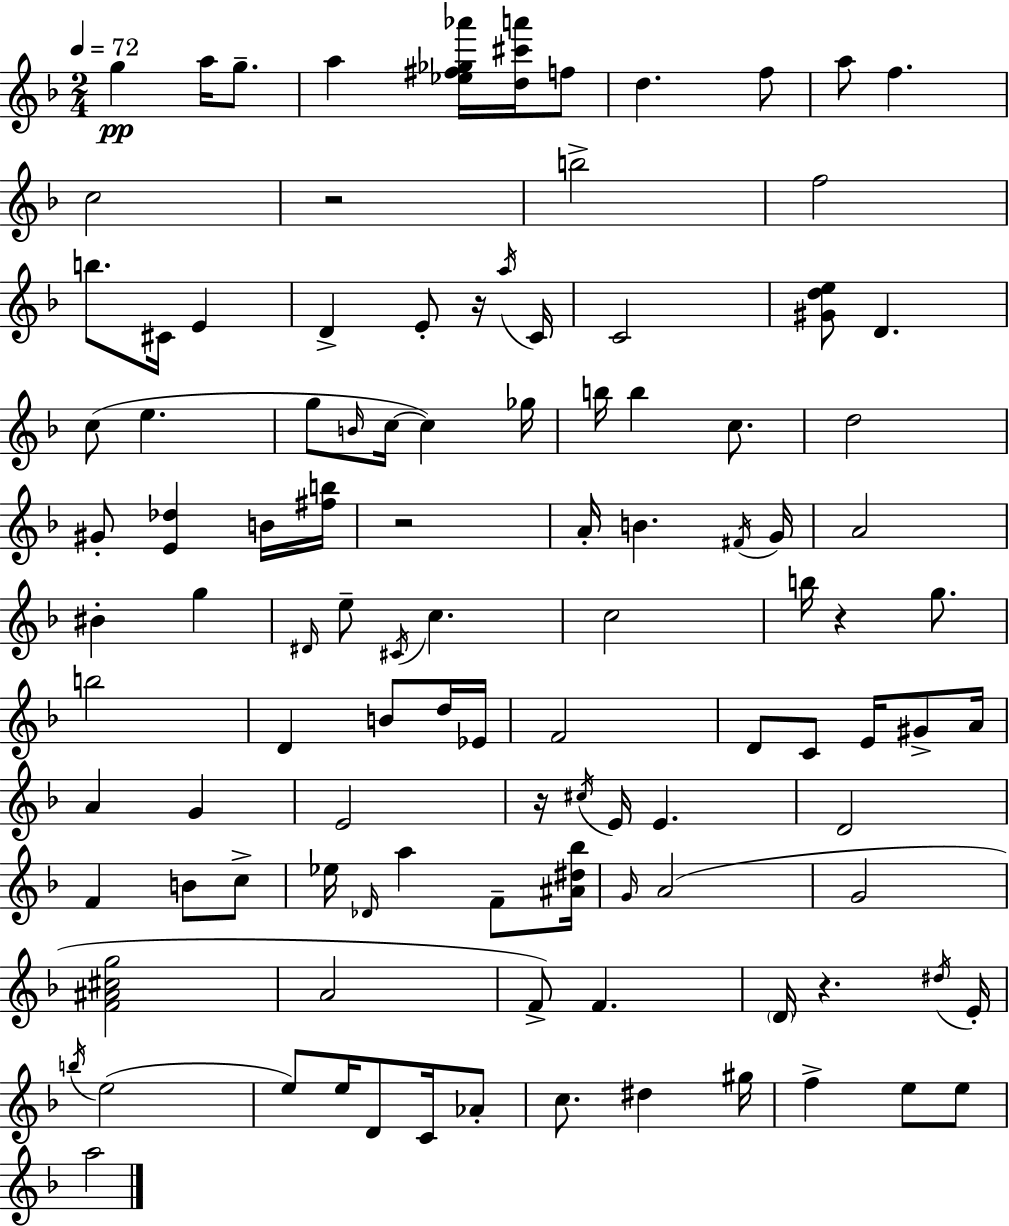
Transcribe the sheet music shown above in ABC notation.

X:1
T:
M:2/4
L:1/8
Q:1/4=72
K:Dm
!pp!g2 a/2 !tenuto!g3/2 | a2 [_e^f_g_a']/2 [d^c'=a']/2 =f | d3 f | a f3 |
c4 | z4 | !accent!=b4 | f4 |
=b3/2 ^C/2 E2 | !accent!D2 .E z/2 {/a/2} C/2 | C4 | [^Gde] D3 |
(c e3 | g {=B/2} c/2- c2) _g/2 | =b/2 =b2 c3/2 | d4 |
.^G [E_d]2 =B/2 [^f=b]/2 | z4 | .A/2 =B3 {/^F/2} G/2 | A4 |
.^B2 g2 | {^D/2} !tenuto!e {/^C/2} =c3 | c4 | =b/2 z2 g3/2 |
=b4 | D2 =B d/2 _E/2 | F4 | D C E/2 !accent!^G A/2 |
A2 G2 | E4 | z/2 {/^c/2} E/2 E3 | D4 |
F2 =B !accent!c | _e/2 {_D/2} a2 !tenuto!F [^A^db]/2 | {G/2} (A4 | G4 |
[F^A^cg]4 | A4 | !accent!F) F3 | D/2 z3 {/^d/2} .E/2 |
{/=b/2} (e4 | e) e/2 D C/2 ._A | c3/2 ^d2 ^g/2 | !accent!f2 e e |
a4 |]